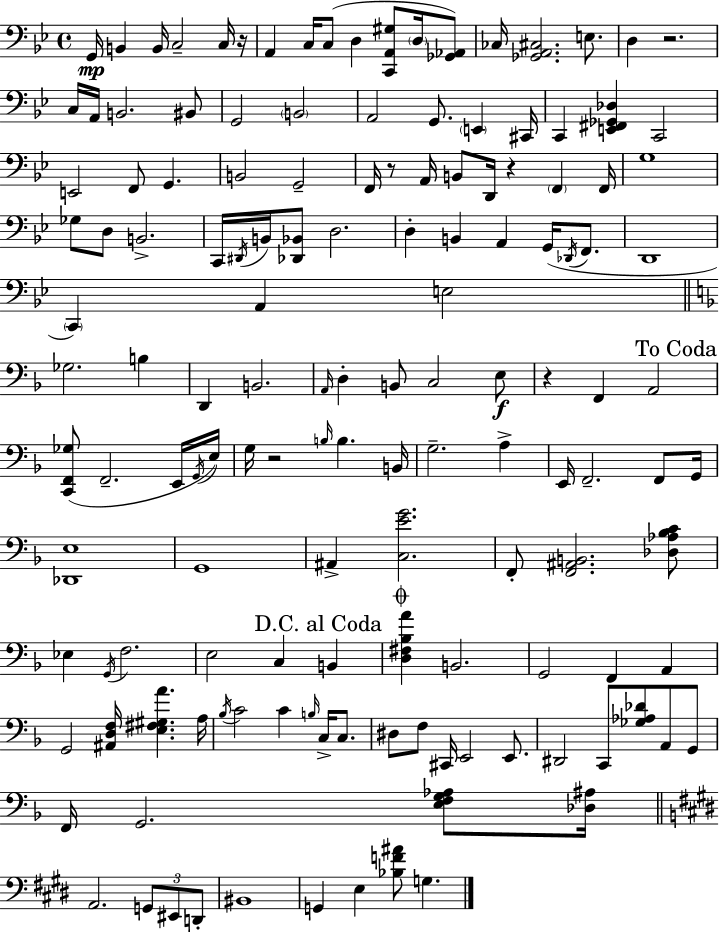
G2/s B2/q B2/s C3/h C3/s R/s A2/q C3/s C3/e D3/q [C2,A2,G#3]/e D3/s [Gb2,Ab2]/e Cb3/s [Gb2,A2,C#3]/h. E3/e. D3/q R/h. C3/s A2/s B2/h. B#2/e G2/h B2/h A2/h G2/e. E2/q C#2/s C2/q [E2,F#2,Gb2,Db3]/q C2/h E2/h F2/e G2/q. B2/h G2/h F2/s R/e A2/s B2/e D2/s R/q F2/q F2/s G3/w Gb3/e D3/e B2/h. C2/s {D#2/s} B2/s [Db2,Bb2]/e D3/h. D3/q B2/q A2/q G2/s {Db2/s} F2/e. D2/w C2/q A2/q E3/h Gb3/h. B3/q D2/q B2/h. {A2/s} D3/q B2/e C3/h E3/e R/q F2/q A2/h [C2,F2,Gb3]/e F2/h. E2/s {G2/s} E3/s G3/s R/h {B3/s} B3/q. B2/s G3/h. A3/q E2/s F2/h. F2/e G2/s [Db2,E3]/w G2/w A#2/q [C3,E4,G4]/h. F2/e [F2,A#2,B2]/h. [Db3,Ab3,Bb3,C4]/e Eb3/q {G2/s} F3/h. E3/h C3/q B2/q [D3,F#3,Bb3,A4]/q B2/h. G2/h F2/q A2/q G2/h [A#2,D3,F3]/s [E3,F#3,G#3,A4]/q. A3/s {Bb3/s} C4/h C4/q {B3/s} C3/s C3/e. D#3/e F3/e C#2/s E2/h E2/e. D#2/h C2/e [Gb3,Ab3,Db4]/e A2/e G2/e F2/s G2/h. [E3,F3,G3,Ab3]/e [Db3,A#3]/s A2/h. 3(G2/e E#2/e D2/e) B#2/w G2/q E3/q [Bb3,F4,A#4]/e G3/q.